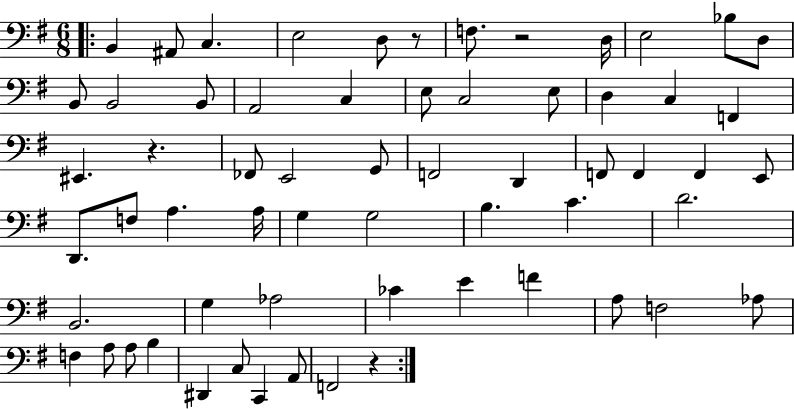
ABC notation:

X:1
T:
M:6/8
L:1/8
K:G clef=bass
|: B,,2 ^A,, C,3 | E,4 D, z | =F,3/2 z4 D,/2 | E,4 _B, D, |
B,, B,,4 B,, | A,,4 C,2 | E, C,4 E, | D,2 C,2 =F,,2 |
^E,,3 z3 | _F,, E,,4 G,, | =F,,4 D,,2 | =F,, =F,,2 =F,,2 E,, |
D,,3/2 =F, A,3 A,/2 | G,2 G,4 | B,3 C3 | D6 |
B,,6 | G,2 _A,4 | _C2 E2 =F2 | A, =F,4 _A, |
=F,2 A, A, B,2 | ^D,,2 C, C,,2 A,, | =F,,4 z2 :|